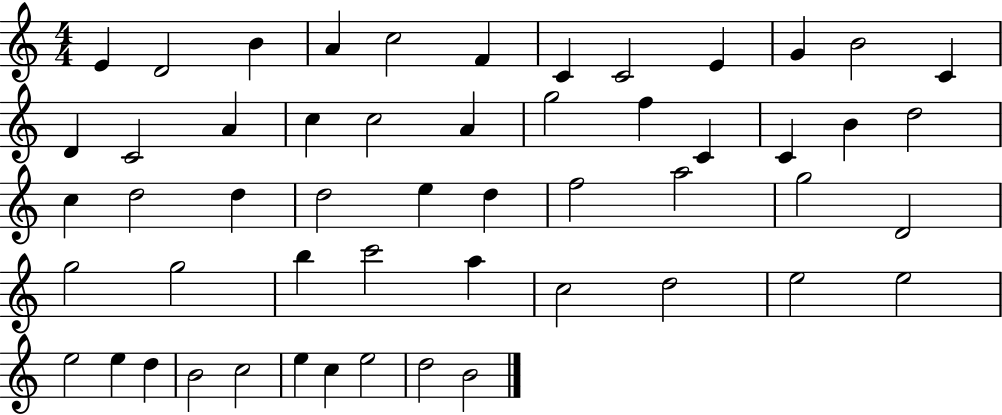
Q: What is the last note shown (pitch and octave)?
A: B4